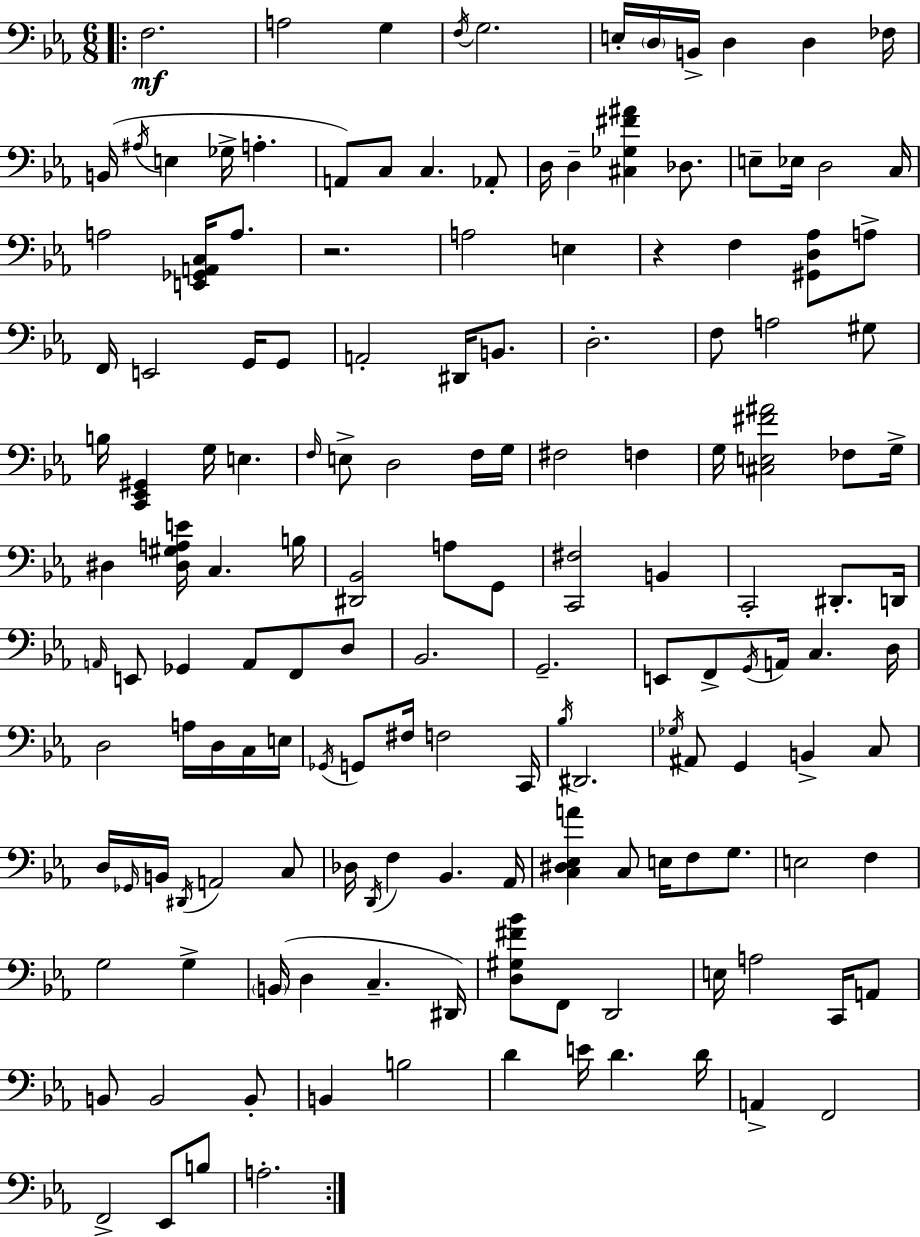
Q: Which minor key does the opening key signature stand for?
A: C minor